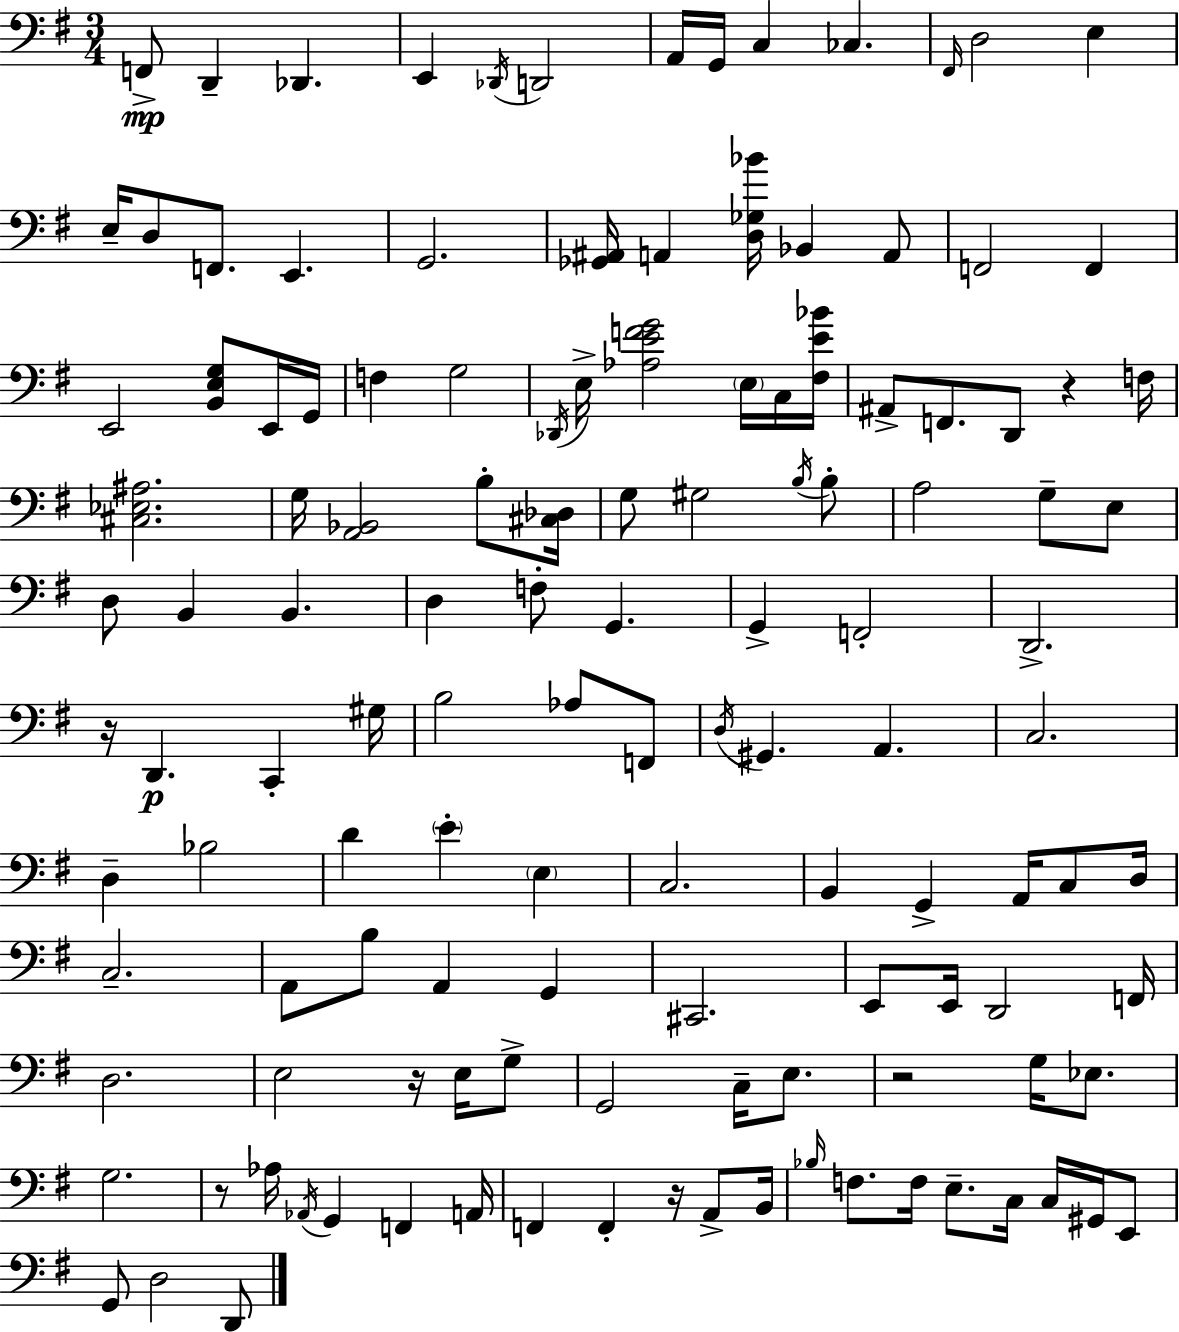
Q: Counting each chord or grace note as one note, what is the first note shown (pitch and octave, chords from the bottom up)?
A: F2